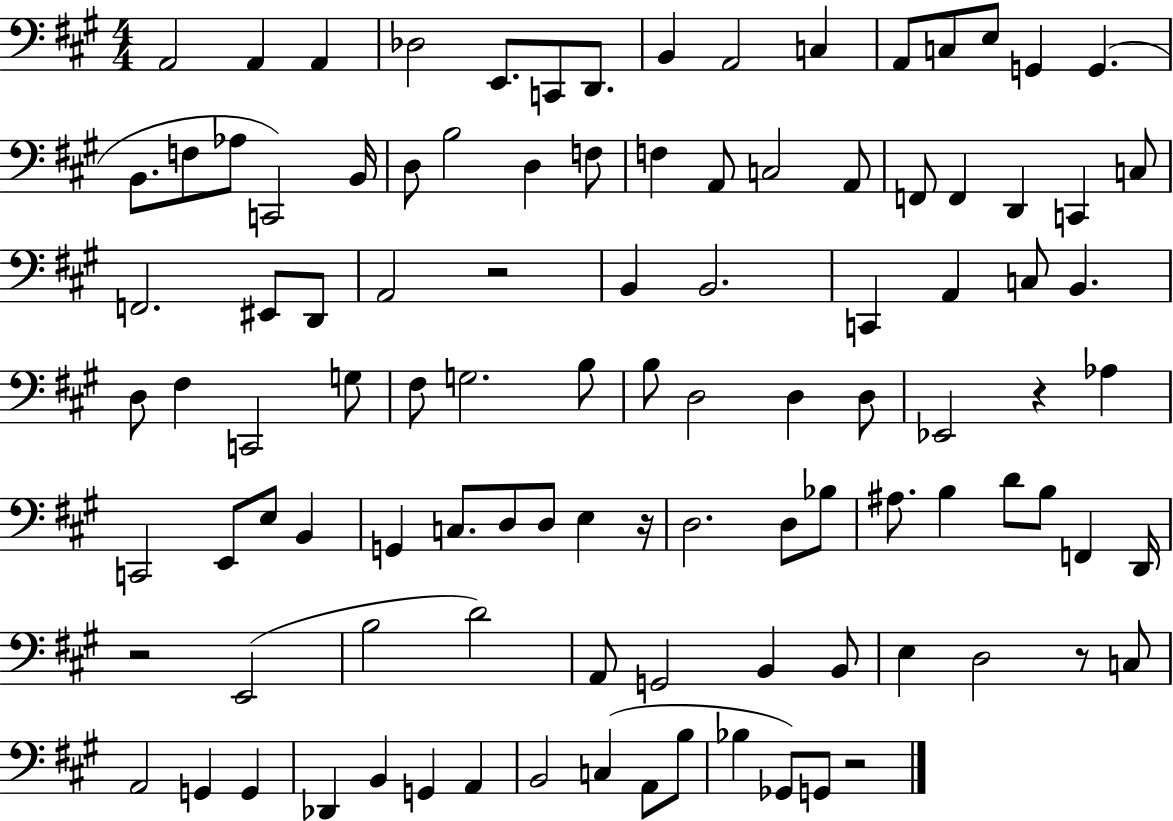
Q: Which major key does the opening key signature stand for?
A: A major